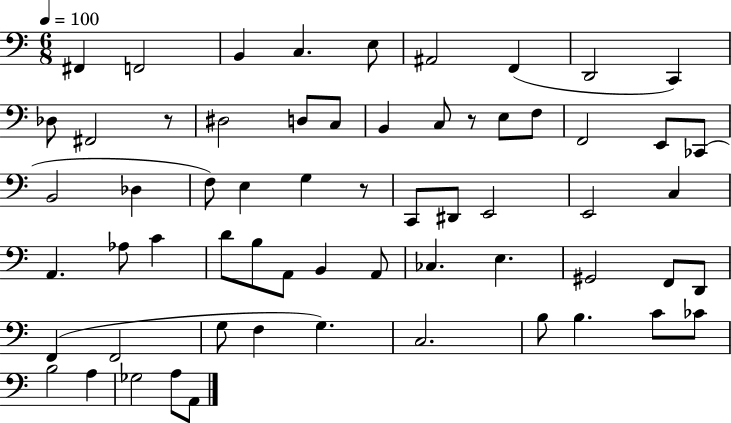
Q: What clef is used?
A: bass